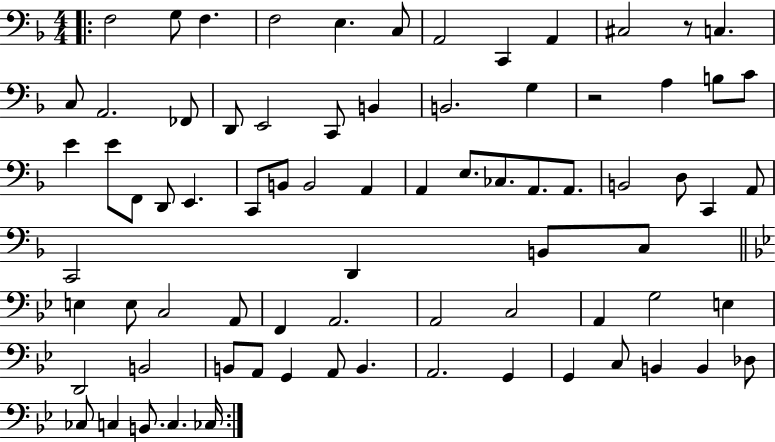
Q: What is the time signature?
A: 4/4